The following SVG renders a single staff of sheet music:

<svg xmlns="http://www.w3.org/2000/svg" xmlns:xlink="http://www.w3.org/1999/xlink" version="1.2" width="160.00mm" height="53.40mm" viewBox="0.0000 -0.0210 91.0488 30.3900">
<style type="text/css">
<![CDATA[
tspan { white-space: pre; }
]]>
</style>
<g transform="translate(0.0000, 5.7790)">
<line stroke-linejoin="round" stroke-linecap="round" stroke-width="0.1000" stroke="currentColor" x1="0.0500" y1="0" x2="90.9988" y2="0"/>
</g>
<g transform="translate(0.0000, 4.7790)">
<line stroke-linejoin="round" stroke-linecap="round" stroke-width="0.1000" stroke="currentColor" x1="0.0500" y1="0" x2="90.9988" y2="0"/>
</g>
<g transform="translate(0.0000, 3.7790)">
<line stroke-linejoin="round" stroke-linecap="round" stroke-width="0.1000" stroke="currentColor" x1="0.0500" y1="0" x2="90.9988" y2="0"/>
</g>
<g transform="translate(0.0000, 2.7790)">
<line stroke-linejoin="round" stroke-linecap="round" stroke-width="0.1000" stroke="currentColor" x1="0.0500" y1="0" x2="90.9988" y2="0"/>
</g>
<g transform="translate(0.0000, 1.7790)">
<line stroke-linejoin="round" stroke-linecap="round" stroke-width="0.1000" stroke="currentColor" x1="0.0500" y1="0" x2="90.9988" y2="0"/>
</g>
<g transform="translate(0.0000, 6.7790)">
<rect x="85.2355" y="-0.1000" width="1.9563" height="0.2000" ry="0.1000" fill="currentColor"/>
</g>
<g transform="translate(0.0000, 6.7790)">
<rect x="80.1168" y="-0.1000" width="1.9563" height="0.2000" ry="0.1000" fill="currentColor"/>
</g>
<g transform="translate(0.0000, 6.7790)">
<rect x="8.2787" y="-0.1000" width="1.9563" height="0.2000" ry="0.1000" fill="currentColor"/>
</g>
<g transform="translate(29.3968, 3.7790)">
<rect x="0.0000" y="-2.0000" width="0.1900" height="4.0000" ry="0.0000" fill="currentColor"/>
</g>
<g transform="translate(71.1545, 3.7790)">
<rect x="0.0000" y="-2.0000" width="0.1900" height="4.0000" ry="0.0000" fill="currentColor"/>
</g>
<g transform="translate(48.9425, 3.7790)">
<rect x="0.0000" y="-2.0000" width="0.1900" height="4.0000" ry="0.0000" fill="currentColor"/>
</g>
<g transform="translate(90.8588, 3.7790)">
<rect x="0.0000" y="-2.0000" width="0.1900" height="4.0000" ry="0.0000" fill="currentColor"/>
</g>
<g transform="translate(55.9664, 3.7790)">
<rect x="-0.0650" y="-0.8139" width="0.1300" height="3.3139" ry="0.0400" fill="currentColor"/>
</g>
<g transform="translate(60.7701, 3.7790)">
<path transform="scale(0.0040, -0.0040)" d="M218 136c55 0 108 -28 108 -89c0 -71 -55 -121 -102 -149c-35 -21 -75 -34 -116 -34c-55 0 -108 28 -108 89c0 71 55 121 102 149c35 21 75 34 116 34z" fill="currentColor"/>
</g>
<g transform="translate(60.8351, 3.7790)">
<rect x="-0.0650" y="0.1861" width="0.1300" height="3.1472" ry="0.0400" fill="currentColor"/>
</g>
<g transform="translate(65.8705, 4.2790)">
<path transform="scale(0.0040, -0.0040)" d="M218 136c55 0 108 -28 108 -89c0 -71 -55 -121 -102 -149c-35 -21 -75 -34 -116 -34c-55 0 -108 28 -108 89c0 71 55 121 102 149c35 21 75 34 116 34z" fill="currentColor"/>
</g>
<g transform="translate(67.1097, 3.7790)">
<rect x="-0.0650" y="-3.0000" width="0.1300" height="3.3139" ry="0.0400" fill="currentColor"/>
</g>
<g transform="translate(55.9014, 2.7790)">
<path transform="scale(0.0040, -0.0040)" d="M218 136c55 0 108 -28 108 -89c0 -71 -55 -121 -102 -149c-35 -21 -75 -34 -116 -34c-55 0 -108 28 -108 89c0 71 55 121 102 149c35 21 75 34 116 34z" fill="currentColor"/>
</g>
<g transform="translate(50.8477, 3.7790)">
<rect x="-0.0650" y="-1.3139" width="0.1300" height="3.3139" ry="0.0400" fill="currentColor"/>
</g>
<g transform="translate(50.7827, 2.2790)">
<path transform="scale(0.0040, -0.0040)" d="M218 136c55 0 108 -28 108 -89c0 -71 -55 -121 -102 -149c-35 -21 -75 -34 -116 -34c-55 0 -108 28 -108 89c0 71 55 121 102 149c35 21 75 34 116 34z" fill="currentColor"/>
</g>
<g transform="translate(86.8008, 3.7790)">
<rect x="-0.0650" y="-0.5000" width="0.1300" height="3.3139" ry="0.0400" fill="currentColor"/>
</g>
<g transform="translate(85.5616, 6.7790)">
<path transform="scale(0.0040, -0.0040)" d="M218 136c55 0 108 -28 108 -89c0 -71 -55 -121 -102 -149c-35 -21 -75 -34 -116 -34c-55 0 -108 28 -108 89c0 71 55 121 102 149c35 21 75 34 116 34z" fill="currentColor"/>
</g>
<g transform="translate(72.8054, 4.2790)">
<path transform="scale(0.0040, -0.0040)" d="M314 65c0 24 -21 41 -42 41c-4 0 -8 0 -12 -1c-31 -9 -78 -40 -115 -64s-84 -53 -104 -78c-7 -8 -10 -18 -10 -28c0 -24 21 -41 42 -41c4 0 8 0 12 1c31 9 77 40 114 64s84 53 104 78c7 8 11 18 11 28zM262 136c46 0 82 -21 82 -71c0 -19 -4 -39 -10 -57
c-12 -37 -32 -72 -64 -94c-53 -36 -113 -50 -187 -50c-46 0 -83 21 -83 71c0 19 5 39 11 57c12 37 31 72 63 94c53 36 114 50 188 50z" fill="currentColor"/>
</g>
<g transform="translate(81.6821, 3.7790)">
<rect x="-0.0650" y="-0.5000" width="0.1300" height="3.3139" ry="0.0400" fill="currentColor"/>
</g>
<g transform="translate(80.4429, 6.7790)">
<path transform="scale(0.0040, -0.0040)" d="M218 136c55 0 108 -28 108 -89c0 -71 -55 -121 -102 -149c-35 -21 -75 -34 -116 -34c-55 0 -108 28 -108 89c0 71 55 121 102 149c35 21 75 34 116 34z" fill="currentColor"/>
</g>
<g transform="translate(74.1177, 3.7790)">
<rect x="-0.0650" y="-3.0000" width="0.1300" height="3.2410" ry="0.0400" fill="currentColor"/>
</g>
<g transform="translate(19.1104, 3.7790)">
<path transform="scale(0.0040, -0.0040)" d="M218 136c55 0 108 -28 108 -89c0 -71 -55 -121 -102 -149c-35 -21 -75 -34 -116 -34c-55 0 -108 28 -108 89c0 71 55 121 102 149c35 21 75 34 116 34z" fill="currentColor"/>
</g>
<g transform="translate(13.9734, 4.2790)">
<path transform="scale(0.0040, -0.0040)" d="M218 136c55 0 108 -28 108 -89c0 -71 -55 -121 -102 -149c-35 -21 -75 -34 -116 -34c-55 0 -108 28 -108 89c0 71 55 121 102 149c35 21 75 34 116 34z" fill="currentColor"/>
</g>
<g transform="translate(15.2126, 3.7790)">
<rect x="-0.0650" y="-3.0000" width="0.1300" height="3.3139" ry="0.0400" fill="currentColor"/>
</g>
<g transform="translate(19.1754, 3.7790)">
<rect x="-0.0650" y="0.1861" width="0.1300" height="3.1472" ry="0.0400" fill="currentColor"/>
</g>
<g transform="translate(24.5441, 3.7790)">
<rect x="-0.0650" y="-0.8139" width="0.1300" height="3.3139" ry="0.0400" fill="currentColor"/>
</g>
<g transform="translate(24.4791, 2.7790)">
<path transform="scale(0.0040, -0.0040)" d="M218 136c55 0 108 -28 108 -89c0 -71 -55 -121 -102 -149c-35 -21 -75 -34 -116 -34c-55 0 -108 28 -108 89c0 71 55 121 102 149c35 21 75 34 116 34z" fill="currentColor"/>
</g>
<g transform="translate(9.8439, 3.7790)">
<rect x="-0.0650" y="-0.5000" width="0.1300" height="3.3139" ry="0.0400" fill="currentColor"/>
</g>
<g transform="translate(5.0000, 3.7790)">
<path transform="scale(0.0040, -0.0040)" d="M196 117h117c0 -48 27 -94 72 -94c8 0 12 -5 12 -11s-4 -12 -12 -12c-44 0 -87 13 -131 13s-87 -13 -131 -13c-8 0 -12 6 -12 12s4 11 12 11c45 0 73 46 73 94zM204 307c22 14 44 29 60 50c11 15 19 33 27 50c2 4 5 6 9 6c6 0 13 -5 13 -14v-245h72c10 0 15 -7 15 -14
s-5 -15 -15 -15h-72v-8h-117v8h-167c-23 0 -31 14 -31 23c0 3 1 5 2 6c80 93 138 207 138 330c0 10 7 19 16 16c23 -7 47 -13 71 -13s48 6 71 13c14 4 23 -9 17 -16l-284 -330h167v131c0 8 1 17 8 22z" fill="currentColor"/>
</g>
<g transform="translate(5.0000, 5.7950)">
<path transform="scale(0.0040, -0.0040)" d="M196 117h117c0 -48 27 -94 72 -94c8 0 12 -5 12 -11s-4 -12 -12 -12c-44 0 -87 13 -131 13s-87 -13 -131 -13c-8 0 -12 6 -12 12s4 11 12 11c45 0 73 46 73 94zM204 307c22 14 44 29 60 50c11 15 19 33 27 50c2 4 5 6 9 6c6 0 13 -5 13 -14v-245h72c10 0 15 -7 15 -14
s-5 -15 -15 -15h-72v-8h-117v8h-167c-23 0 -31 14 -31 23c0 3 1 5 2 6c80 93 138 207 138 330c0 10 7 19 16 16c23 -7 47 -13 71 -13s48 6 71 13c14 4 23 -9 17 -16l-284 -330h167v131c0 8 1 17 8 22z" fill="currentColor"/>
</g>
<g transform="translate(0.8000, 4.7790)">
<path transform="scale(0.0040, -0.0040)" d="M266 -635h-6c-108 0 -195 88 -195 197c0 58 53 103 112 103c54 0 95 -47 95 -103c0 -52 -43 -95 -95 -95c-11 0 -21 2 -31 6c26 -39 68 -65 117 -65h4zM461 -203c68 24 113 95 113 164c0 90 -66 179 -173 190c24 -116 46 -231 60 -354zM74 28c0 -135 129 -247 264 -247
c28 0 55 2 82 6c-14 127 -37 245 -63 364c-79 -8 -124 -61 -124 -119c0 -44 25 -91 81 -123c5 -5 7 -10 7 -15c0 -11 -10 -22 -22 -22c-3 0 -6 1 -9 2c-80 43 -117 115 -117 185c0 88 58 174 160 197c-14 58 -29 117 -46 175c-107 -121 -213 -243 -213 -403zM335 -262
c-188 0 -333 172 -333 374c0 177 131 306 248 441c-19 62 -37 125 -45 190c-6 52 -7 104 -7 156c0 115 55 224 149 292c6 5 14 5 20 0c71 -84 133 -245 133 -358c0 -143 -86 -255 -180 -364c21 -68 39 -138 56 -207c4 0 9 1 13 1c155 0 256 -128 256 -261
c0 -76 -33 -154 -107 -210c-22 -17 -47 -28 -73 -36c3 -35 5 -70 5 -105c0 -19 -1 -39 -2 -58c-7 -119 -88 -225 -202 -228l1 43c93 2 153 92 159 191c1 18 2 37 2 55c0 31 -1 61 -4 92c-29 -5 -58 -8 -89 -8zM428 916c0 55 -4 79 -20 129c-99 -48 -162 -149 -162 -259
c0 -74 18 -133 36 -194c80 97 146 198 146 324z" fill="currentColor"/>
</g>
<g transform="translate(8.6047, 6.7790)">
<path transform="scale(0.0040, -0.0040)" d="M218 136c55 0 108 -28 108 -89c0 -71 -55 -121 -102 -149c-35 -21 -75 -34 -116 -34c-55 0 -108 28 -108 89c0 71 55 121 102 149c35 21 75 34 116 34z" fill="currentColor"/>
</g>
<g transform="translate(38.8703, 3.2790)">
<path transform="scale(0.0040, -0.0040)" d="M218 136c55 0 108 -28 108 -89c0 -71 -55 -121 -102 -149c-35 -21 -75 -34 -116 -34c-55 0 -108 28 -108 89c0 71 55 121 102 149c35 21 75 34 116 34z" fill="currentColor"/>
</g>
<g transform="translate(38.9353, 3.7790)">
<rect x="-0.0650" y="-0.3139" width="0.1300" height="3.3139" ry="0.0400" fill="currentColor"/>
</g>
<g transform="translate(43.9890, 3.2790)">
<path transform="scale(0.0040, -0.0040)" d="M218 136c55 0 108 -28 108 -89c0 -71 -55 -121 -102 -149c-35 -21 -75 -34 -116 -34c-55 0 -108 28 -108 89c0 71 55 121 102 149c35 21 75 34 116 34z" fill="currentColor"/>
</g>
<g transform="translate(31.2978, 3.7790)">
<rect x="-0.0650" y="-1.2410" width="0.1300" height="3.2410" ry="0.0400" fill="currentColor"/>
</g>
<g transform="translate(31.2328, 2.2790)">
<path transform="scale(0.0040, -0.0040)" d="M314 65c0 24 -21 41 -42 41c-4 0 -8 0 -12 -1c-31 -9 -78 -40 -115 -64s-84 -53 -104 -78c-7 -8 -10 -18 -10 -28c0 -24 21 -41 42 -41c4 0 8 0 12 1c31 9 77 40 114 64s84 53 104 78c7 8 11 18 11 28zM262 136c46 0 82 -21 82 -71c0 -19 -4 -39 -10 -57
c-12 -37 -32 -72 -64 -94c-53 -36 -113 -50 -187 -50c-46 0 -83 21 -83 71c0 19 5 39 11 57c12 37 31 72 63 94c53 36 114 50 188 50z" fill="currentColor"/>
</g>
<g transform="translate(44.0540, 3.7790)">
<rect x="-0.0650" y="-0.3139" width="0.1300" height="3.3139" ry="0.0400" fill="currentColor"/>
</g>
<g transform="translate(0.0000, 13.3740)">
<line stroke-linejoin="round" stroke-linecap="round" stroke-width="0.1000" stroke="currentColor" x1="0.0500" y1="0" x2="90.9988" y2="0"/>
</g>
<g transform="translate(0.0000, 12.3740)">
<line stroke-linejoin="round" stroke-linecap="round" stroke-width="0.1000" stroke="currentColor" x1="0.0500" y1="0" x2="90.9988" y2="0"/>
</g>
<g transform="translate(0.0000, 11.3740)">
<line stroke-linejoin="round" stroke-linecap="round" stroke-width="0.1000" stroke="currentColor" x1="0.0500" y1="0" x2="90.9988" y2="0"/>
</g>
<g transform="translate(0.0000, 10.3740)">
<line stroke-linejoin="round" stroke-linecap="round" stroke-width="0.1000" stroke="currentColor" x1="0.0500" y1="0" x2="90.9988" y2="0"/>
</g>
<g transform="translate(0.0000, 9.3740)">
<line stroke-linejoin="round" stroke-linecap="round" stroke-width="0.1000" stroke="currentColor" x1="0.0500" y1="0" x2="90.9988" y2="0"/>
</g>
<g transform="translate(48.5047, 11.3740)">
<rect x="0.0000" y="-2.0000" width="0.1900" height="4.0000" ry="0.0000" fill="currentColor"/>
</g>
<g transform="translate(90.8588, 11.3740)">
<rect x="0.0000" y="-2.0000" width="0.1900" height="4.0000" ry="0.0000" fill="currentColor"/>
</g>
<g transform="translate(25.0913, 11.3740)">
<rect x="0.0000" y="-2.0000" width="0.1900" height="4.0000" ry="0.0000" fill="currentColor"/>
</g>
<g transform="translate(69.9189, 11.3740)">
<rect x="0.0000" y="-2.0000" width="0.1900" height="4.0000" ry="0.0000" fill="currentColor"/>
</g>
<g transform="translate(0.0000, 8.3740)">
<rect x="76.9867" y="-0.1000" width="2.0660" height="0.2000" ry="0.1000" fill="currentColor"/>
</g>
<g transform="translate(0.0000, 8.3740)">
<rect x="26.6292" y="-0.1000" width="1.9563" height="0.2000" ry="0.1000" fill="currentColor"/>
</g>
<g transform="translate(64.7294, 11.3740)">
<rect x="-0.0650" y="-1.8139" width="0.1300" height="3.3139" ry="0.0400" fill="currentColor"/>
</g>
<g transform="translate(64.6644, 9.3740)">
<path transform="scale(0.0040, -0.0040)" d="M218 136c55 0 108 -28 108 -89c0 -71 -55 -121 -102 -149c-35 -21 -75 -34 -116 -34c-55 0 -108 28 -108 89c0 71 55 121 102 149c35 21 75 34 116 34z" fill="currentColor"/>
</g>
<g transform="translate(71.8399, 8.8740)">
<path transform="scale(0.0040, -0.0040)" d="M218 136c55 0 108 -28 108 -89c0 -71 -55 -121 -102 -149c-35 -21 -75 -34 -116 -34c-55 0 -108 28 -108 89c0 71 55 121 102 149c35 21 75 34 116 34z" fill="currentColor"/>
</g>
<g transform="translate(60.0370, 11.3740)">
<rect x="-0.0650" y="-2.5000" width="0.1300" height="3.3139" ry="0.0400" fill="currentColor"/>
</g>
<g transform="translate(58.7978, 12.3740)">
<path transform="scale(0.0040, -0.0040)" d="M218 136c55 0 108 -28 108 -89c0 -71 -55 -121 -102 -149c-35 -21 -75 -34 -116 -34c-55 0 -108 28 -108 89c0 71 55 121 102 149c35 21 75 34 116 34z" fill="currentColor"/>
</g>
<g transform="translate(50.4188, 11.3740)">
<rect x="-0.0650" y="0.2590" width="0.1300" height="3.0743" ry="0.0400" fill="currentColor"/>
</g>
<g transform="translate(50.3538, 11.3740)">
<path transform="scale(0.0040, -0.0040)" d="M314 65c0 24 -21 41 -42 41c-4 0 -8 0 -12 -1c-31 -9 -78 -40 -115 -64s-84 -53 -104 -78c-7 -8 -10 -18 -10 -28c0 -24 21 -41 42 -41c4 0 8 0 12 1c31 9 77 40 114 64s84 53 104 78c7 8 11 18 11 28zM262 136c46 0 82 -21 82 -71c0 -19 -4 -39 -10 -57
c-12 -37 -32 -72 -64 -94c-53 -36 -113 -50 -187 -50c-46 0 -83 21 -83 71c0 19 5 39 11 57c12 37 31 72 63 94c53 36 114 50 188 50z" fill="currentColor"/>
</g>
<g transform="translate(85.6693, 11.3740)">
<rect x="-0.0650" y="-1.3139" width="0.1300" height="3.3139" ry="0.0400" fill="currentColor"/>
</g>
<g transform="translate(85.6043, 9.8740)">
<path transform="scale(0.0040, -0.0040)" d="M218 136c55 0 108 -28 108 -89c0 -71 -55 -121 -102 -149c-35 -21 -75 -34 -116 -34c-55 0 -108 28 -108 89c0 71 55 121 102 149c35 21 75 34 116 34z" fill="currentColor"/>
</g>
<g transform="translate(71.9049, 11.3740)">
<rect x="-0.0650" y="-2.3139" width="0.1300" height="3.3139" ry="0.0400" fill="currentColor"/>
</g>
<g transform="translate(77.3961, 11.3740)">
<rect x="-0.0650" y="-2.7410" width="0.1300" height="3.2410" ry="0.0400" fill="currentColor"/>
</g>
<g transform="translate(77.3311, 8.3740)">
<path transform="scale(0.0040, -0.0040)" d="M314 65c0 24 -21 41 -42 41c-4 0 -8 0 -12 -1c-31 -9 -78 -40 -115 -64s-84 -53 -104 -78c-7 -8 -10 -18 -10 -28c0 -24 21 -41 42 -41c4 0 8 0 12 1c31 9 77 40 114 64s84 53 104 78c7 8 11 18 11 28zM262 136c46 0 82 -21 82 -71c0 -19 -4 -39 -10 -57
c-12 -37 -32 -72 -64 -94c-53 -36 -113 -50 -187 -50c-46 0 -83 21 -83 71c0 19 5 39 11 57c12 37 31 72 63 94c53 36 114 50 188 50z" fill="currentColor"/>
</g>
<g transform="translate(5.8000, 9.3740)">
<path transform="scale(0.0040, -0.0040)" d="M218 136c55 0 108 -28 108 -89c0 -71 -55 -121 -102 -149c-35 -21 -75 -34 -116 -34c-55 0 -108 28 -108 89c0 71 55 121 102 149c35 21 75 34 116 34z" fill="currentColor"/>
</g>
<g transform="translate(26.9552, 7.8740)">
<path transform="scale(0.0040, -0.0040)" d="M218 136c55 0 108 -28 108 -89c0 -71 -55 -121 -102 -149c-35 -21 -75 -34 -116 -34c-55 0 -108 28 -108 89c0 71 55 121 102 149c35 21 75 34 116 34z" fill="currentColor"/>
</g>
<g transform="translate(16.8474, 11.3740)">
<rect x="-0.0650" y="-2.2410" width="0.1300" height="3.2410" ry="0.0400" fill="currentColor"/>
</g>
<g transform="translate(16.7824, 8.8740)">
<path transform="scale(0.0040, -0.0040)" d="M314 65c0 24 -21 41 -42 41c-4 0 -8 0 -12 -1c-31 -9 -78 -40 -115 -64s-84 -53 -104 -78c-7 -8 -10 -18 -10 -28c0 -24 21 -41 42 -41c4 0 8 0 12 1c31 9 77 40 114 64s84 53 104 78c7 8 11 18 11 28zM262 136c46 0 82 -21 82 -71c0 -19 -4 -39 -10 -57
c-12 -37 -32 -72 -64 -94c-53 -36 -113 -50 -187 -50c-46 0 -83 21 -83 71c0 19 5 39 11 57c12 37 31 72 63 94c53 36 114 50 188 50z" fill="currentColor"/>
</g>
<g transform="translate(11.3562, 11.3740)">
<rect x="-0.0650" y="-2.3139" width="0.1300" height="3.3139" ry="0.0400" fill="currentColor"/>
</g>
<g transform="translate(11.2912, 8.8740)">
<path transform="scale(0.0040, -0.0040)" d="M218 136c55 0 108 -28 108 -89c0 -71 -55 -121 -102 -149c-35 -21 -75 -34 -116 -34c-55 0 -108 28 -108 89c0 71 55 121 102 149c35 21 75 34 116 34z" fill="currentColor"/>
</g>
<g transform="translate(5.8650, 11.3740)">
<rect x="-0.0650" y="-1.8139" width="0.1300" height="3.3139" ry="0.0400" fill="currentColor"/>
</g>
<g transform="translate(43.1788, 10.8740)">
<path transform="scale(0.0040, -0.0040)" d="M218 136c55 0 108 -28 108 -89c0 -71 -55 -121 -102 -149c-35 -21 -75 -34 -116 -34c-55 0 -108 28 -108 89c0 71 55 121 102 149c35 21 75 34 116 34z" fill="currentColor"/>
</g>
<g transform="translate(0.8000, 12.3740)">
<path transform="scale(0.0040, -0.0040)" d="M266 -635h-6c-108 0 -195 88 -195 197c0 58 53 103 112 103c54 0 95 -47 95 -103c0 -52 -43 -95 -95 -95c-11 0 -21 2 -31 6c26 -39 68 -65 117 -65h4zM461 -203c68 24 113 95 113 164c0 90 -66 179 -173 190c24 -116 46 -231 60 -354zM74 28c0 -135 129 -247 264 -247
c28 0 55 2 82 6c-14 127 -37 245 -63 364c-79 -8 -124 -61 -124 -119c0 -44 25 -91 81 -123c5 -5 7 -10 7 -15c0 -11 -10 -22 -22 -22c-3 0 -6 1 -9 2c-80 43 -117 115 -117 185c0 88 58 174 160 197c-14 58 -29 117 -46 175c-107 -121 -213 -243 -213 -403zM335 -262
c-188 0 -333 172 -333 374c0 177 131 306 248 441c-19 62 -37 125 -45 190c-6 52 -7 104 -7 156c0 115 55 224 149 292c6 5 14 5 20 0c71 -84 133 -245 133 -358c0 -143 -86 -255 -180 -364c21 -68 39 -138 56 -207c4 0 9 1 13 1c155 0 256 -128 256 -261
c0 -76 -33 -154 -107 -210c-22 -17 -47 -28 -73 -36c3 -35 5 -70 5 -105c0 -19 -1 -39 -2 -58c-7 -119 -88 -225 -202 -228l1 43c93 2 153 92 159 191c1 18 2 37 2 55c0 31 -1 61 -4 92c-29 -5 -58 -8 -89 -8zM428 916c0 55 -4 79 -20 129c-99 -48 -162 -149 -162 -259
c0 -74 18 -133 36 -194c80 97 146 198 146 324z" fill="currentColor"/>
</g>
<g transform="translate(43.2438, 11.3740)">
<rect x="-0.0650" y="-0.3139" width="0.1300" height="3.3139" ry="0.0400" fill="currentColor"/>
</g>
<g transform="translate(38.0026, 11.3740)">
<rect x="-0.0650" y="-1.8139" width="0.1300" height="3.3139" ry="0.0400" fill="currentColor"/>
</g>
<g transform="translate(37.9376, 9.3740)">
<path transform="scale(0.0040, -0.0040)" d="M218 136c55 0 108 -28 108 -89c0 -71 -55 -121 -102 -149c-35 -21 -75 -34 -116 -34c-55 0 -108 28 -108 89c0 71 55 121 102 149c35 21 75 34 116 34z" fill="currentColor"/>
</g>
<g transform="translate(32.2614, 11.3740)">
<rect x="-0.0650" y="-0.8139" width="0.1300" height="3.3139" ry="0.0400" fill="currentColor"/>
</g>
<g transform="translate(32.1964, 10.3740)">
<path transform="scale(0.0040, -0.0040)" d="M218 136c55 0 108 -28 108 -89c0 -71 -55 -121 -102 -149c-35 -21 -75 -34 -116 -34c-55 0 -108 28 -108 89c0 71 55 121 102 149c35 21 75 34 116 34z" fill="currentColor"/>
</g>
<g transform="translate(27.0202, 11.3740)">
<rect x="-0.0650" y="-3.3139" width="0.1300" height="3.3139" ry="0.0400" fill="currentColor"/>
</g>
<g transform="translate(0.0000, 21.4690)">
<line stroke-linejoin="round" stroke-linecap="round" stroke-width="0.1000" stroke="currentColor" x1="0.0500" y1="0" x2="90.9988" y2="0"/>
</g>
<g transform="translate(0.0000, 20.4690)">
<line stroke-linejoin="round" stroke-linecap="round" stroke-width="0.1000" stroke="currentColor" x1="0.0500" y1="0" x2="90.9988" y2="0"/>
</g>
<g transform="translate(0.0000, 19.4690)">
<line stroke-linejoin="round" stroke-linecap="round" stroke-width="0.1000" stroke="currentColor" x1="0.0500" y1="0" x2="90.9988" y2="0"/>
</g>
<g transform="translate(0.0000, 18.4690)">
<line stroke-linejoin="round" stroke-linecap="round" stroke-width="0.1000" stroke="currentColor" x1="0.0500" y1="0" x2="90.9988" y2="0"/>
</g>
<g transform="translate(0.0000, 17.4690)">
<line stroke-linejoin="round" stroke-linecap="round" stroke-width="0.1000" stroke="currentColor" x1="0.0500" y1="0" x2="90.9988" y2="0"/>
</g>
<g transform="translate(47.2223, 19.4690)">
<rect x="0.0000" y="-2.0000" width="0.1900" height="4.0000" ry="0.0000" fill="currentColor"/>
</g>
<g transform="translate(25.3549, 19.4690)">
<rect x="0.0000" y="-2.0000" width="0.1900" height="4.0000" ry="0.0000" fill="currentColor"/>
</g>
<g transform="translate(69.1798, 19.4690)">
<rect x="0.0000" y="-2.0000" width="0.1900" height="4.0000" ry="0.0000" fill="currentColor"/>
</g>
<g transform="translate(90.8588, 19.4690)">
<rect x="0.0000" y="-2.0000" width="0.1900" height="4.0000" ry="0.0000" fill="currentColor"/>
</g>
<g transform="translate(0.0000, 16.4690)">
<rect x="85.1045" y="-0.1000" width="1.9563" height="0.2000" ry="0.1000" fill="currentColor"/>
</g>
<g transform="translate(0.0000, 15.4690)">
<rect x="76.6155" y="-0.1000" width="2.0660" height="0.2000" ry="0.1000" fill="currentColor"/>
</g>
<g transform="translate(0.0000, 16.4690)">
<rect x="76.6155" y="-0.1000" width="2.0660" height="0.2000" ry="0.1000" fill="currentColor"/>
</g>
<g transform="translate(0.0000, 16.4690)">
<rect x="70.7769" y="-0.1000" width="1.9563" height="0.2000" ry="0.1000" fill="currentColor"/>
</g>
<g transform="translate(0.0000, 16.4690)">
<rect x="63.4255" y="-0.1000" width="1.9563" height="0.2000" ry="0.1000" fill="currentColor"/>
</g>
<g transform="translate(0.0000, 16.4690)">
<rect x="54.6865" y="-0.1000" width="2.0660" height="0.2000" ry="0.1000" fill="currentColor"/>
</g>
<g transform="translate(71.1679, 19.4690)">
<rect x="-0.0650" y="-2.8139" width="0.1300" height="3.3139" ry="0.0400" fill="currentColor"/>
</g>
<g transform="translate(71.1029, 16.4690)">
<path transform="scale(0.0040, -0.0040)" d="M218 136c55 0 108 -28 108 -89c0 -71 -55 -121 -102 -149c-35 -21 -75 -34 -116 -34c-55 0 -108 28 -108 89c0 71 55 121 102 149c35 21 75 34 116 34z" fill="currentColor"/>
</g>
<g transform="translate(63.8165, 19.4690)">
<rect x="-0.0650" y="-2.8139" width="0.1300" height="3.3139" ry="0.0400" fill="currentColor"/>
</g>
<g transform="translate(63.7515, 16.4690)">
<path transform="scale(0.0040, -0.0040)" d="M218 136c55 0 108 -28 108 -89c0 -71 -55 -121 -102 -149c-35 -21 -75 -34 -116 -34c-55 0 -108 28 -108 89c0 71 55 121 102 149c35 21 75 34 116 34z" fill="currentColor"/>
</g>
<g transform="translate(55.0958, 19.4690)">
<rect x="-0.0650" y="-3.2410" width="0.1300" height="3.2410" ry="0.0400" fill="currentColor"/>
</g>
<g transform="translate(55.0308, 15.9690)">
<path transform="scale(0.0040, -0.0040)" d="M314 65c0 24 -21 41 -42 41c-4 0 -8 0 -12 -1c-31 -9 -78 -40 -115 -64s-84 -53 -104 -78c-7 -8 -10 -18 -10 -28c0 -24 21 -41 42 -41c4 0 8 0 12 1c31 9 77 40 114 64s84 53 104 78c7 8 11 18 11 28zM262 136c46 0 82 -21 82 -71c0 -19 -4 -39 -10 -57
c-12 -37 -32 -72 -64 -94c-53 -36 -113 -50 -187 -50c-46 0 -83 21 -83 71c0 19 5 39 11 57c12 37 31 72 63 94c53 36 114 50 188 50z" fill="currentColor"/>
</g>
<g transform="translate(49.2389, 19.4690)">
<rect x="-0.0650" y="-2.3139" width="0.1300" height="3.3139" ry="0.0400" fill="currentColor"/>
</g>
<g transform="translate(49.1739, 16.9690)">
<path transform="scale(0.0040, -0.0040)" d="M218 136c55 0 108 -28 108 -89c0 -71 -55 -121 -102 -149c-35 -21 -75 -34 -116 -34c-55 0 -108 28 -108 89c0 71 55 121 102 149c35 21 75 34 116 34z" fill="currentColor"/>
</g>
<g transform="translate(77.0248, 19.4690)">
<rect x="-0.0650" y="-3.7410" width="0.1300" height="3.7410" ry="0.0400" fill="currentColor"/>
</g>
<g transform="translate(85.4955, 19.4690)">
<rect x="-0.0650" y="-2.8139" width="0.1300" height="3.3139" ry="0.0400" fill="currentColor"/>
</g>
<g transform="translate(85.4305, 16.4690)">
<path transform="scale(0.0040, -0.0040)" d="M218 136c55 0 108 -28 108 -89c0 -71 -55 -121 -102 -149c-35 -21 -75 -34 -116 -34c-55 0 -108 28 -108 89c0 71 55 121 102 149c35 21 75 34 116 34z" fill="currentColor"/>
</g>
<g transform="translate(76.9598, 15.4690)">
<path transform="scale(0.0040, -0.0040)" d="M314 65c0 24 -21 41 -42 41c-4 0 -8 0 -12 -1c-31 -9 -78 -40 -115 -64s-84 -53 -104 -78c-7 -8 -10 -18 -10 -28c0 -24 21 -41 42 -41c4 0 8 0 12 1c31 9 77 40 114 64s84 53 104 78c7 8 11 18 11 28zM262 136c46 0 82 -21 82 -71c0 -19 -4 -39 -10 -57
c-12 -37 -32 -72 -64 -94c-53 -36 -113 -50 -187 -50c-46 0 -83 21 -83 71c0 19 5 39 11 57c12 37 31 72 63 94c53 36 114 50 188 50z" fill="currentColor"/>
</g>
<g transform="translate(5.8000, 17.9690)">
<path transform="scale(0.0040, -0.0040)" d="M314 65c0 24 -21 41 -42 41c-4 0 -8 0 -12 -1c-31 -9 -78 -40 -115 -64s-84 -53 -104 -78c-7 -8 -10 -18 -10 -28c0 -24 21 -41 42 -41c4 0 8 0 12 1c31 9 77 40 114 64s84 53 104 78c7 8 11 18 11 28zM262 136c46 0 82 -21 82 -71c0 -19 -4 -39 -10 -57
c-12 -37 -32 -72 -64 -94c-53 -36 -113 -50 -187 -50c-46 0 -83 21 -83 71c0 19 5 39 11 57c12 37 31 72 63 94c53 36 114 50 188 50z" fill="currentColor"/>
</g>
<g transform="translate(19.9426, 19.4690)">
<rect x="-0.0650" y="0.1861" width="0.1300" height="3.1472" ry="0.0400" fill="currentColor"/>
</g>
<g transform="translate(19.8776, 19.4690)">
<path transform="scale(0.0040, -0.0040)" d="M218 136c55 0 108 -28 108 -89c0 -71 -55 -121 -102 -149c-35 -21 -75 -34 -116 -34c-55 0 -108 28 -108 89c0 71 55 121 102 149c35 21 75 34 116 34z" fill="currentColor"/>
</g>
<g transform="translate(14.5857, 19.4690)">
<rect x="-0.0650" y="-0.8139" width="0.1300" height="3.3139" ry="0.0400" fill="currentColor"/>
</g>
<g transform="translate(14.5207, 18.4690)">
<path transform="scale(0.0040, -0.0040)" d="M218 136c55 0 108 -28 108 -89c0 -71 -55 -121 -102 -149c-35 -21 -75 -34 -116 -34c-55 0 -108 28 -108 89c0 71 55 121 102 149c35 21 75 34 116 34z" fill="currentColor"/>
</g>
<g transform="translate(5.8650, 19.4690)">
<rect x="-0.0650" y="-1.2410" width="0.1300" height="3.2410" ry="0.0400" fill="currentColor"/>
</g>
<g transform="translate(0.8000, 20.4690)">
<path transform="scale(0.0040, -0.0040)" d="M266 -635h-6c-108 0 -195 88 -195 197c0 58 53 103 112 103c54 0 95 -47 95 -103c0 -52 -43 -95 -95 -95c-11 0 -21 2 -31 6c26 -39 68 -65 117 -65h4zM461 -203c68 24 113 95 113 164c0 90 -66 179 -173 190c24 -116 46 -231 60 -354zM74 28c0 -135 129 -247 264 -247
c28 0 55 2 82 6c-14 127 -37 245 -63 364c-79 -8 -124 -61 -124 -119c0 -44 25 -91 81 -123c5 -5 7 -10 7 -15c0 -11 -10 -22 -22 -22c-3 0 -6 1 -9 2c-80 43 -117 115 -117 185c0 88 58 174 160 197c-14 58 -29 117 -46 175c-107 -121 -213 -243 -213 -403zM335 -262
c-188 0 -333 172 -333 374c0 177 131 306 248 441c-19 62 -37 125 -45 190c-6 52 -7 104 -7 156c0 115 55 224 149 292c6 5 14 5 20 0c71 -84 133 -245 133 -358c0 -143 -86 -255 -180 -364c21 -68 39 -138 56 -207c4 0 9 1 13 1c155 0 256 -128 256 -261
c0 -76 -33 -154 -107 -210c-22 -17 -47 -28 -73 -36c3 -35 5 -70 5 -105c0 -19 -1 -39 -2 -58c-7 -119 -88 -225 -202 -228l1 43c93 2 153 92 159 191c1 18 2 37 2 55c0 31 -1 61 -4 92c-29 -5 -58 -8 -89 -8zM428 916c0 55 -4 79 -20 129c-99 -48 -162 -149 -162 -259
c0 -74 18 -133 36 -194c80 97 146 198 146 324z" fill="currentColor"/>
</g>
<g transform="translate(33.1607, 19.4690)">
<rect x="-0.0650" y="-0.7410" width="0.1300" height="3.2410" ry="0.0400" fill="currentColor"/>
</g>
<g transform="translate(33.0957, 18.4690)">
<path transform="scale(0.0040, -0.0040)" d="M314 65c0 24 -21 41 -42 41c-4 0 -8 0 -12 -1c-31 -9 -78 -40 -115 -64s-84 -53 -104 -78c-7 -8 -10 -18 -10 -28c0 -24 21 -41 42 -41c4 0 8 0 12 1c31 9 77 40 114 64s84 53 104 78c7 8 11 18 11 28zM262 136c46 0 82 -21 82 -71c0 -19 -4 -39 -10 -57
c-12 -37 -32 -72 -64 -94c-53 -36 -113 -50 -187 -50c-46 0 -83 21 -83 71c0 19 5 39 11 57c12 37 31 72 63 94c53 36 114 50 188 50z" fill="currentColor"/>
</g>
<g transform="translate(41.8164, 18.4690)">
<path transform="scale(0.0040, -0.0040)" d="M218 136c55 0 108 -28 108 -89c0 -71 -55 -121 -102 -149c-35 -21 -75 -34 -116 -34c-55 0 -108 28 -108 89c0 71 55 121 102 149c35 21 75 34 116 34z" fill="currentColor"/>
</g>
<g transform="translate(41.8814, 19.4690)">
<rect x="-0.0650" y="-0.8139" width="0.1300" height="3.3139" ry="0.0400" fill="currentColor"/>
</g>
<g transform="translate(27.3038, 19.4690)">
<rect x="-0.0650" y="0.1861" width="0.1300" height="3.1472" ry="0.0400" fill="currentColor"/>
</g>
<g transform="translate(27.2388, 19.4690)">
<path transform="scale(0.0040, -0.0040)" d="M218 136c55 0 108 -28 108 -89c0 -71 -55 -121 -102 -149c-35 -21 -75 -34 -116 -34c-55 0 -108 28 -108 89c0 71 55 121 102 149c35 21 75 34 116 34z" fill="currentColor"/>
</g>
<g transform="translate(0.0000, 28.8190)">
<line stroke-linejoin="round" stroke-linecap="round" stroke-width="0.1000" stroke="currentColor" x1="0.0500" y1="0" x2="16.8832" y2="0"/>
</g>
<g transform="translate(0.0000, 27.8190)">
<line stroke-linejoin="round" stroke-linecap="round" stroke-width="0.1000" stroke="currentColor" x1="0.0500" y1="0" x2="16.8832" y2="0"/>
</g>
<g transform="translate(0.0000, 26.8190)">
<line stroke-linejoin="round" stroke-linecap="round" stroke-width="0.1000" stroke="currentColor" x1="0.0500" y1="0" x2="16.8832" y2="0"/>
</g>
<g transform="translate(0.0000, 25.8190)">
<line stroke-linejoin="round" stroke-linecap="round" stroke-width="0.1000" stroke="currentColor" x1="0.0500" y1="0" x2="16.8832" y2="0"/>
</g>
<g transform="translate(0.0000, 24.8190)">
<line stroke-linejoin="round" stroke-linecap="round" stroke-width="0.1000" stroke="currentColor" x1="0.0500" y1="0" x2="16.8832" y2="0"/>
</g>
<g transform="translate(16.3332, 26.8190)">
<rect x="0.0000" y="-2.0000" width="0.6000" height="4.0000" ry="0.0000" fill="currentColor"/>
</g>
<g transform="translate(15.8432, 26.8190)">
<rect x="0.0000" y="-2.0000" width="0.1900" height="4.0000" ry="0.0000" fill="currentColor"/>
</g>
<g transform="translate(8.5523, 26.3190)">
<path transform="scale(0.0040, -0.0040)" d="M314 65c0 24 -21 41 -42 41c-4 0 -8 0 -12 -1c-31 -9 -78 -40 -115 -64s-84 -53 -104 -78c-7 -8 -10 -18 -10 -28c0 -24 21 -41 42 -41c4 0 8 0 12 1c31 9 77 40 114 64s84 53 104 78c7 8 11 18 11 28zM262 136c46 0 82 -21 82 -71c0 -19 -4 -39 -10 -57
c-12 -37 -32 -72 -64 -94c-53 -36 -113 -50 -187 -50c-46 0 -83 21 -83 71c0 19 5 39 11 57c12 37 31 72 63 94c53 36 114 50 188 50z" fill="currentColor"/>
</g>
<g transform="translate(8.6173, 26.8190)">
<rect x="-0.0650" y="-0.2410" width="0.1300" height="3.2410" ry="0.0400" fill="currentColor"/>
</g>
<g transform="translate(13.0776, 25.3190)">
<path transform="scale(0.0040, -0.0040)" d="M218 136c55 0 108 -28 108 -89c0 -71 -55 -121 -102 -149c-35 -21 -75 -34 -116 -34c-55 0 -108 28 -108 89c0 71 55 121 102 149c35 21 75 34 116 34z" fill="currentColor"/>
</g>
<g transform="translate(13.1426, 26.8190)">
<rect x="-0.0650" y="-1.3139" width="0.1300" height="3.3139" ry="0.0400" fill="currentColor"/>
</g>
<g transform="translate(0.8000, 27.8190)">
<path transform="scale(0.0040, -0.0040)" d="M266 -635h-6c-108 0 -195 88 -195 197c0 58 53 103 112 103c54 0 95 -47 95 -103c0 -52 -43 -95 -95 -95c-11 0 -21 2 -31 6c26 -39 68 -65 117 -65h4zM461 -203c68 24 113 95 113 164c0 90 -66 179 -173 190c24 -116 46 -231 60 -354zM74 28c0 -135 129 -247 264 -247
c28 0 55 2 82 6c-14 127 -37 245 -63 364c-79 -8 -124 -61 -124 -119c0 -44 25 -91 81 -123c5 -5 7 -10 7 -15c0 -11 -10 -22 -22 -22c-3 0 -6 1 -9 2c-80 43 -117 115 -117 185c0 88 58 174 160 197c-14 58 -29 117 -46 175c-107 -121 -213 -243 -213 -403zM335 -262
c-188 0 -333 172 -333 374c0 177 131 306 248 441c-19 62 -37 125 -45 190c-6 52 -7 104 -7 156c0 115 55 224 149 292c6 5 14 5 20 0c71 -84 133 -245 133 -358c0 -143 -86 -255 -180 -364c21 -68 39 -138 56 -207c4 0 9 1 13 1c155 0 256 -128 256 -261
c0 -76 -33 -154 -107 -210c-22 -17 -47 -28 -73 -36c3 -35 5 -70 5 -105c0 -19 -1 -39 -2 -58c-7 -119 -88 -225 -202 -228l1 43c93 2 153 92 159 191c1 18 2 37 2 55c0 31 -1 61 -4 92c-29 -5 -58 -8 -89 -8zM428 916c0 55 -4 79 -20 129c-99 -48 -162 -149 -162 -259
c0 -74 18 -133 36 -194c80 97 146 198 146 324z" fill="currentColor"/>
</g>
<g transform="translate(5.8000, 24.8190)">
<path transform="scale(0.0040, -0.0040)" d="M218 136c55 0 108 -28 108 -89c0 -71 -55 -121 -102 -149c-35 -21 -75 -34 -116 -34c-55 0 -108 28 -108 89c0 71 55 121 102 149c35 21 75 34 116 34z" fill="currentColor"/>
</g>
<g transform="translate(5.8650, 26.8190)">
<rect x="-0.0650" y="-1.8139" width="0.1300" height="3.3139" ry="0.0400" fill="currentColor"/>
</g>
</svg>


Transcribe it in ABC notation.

X:1
T:
M:4/4
L:1/8
K:C
C2 A2 B2 d2 | e4 c2 c2 | e2 d2 B2 A2 | A4 C2 C2 |
f2 g2 g4 | b2 d2 f2 c2 | B4 G2 f2 | g2 a4 e2 |
e4 d2 B2 | B2 d4 d2 | g2 b4 a2 | a2 c'4 a2 |
f2 c4 e2 |]